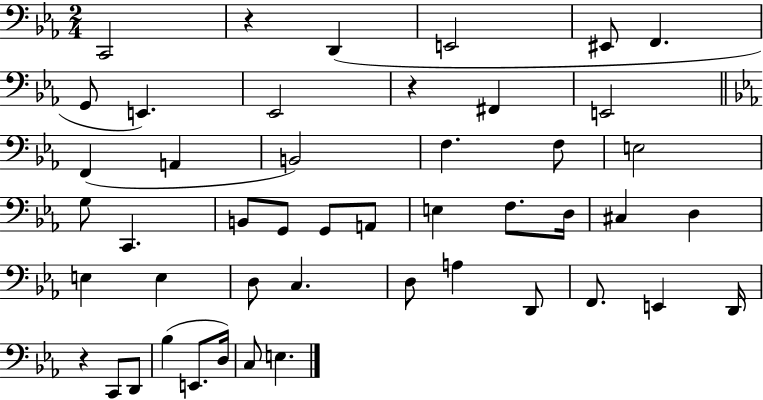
X:1
T:
M:2/4
L:1/8
K:Eb clef=bass
C,,4 | z2 (D,,2 | =E,,4 | ^E,, F,,3 |
G,, =E,,3) | E,,4 | z2 ^F,,2 | =E,,4 ||
K:Eb clef=bass
(F,,2 =A,,2 | =B,,4) | F,3 F, | =E,4 |
G, C,,3 | =B,, G,, G,, =A,, | =E,2 F,3/2 D,/2 | ^C,2 D,2 |
=E,2 =E,2 | D, C,3 | D, =A,2 D,, | F,,3/2 =E,,2 D,,/2 |
z2 C,, D,, | (B,2 =E,,3/2 D,/2) | C, =E,3 |]